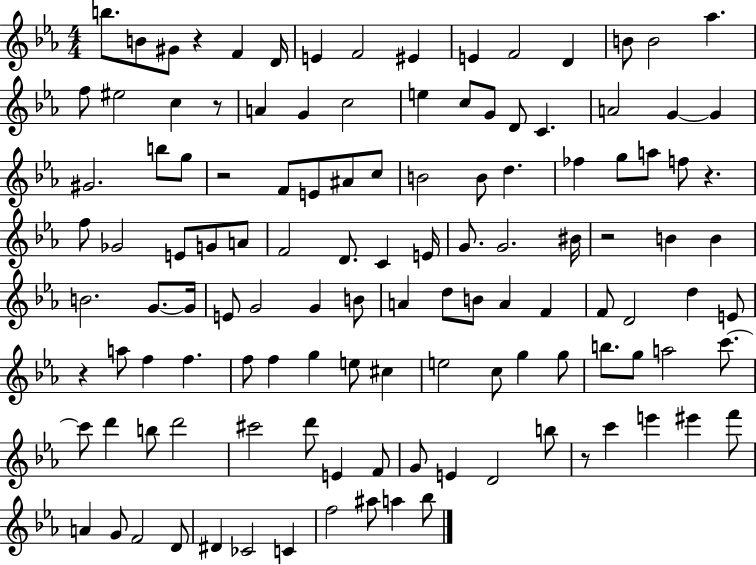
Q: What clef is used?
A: treble